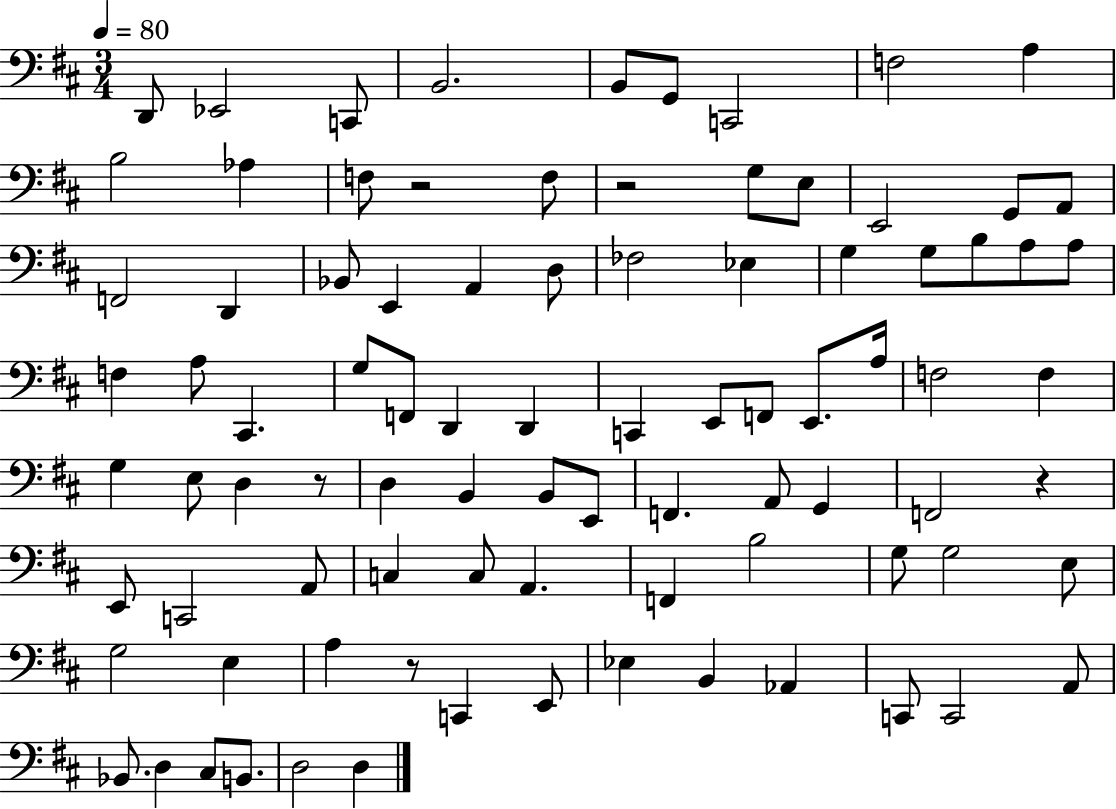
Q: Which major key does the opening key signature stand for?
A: D major